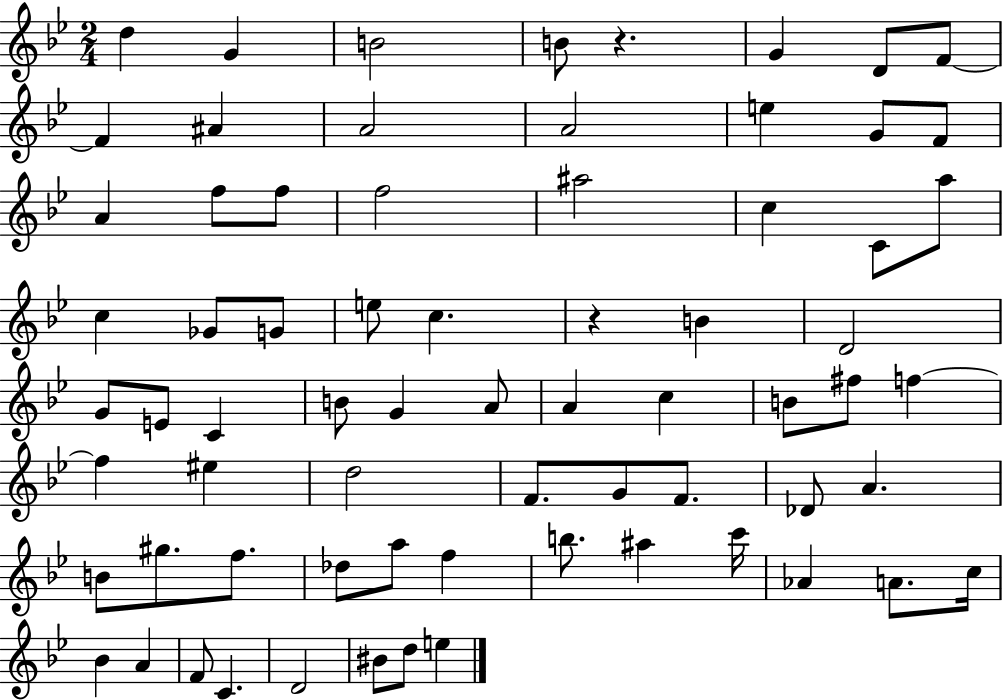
X:1
T:
M:2/4
L:1/8
K:Bb
d2 G2 | =B4 | =B z3 | G2 D F- |
F2 ^A2 | A4 | A4 | =e2 G F |
A2 f f | f4 | ^a4 | c2 C a |
c2 _G =G | =e c3 | z2 =B2 | D4 |
G =E C2 | =B G2 A | A2 c2 | =B ^f =f2- |
f2 ^e2 | d4 | F3/2 G F3/2 | _D A3 |
=B ^g3/2 f3/2 | _d a f2 | =b3/2 ^a2 c'/2 | _A2 =A3/2 c/2 |
B2 A2 | F C3 | D4 | ^B d =e2 |]